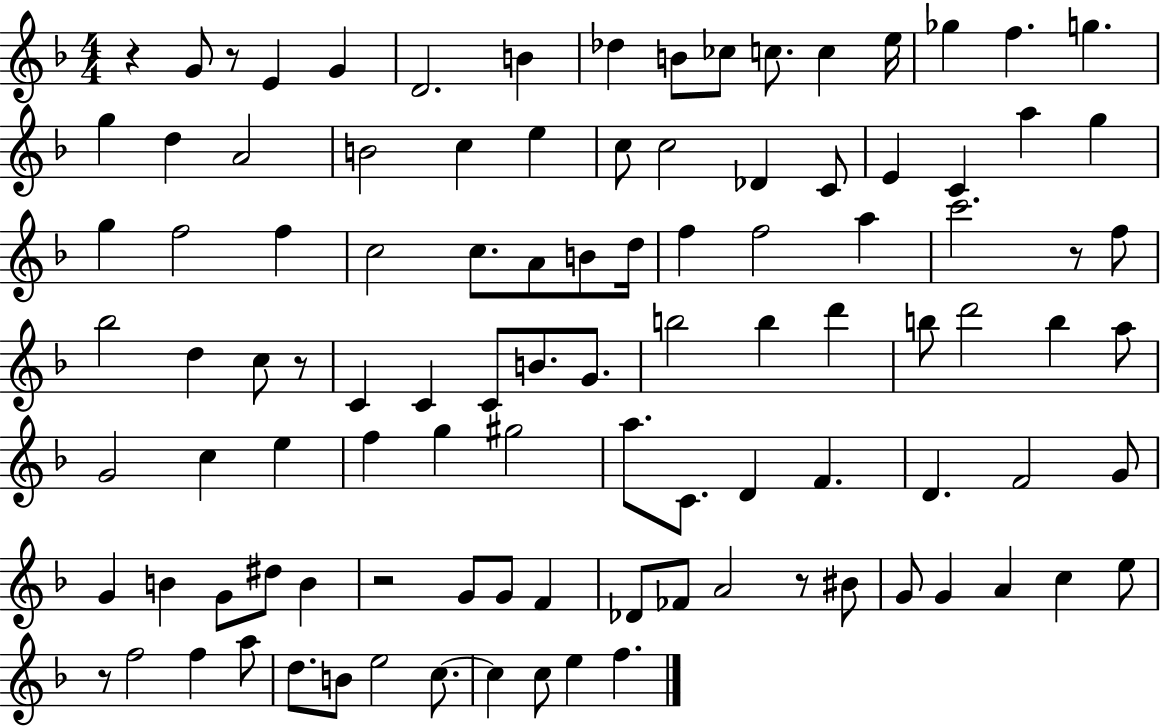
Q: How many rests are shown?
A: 7